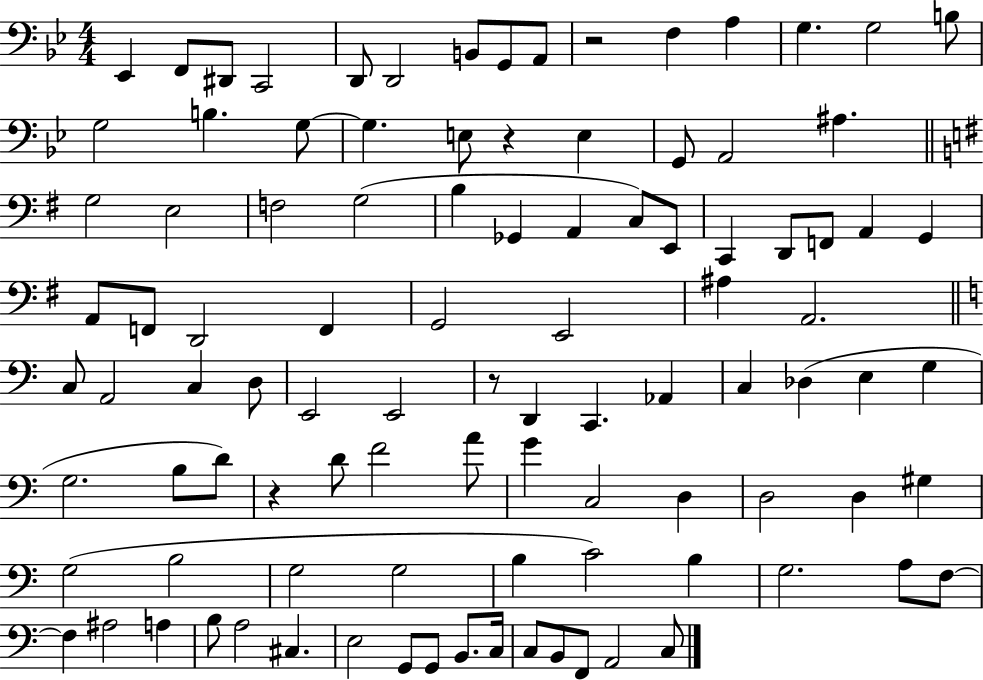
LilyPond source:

{
  \clef bass
  \numericTimeSignature
  \time 4/4
  \key bes \major
  ees,4 f,8 dis,8 c,2 | d,8 d,2 b,8 g,8 a,8 | r2 f4 a4 | g4. g2 b8 | \break g2 b4. g8~ | g4. e8 r4 e4 | g,8 a,2 ais4. | \bar "||" \break \key g \major g2 e2 | f2 g2( | b4 ges,4 a,4 c8) e,8 | c,4 d,8 f,8 a,4 g,4 | \break a,8 f,8 d,2 f,4 | g,2 e,2 | ais4 a,2. | \bar "||" \break \key c \major c8 a,2 c4 d8 | e,2 e,2 | r8 d,4 c,4. aes,4 | c4 des4( e4 g4 | \break g2. b8 d'8) | r4 d'8 f'2 a'8 | g'4 c2 d4 | d2 d4 gis4 | \break g2( b2 | g2 g2 | b4 c'2) b4 | g2. a8 f8~ | \break f4 ais2 a4 | b8 a2 cis4. | e2 g,8 g,8 b,8. c16 | c8 b,8 f,8 a,2 c8 | \break \bar "|."
}